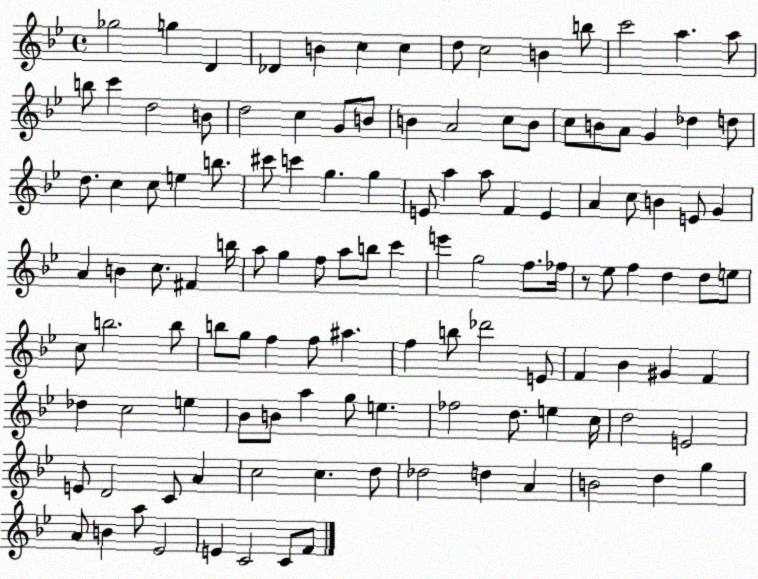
X:1
T:
M:C
L:1/8
K:Bb
_g4 =g2 D2 | _D2 =B2 c2 c2 | d c4 =B2 =b | c'4 a3 a |
=b c'2 d4 =B | d4 c2 G =B | =B2 A4 c =B | c =B A G2 _d2 =d |
d3/2 c2 c =e2 =b3/2 | ^c' =c'2 g3 g2 | =E a2 a F2 =E2 | A2 c =B2 =E G2 |
A2 =B2 c3/2 ^F2 =b/2 | a g2 f a =b c'2 | =e'2 g4 f3/2 _f/2 | z e f2 d2 d =e |
c =b6 =b | =b g f2 f ^a3 | f2 =b _d'4 =E | F2 B2 ^G2 F2 |
_d2 c4 =e2 | B =B a2 g =e3 | _f4 d3/2 =e2 c/2 | d4 =E4 |
=E D4 C A2 | c4 c3 d | _d4 =d2 A2 | =B4 d2 g2 |
A =B2 a E4 | =E2 C4 C F |]